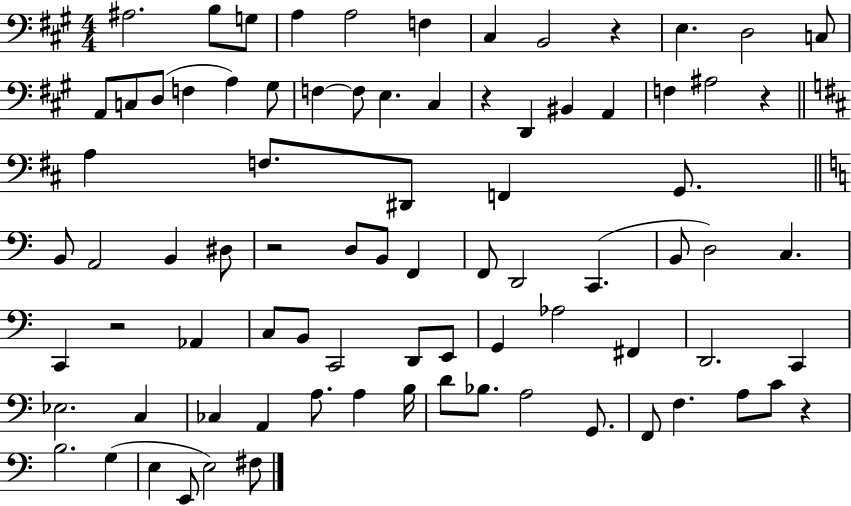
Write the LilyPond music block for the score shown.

{
  \clef bass
  \numericTimeSignature
  \time 4/4
  \key a \major
  ais2. b8 g8 | a4 a2 f4 | cis4 b,2 r4 | e4. d2 c8 | \break a,8 c8 d8( f4 a4) gis8 | f4~ f8 e4. cis4 | r4 d,4 bis,4 a,4 | f4 ais2 r4 | \break \bar "||" \break \key b \minor a4 f8. dis,8 f,4 g,8. | \bar "||" \break \key a \minor b,8 a,2 b,4 dis8 | r2 d8 b,8 f,4 | f,8 d,2 c,4.( | b,8 d2) c4. | \break c,4 r2 aes,4 | c8 b,8 c,2 d,8 e,8 | g,4 aes2 fis,4 | d,2. c,4 | \break ees2. c4 | ces4 a,4 a8. a4 b16 | d'8 bes8. a2 g,8. | f,8 f4. a8 c'8 r4 | \break b2. g4( | e4 e,8 e2) fis8 | \bar "|."
}